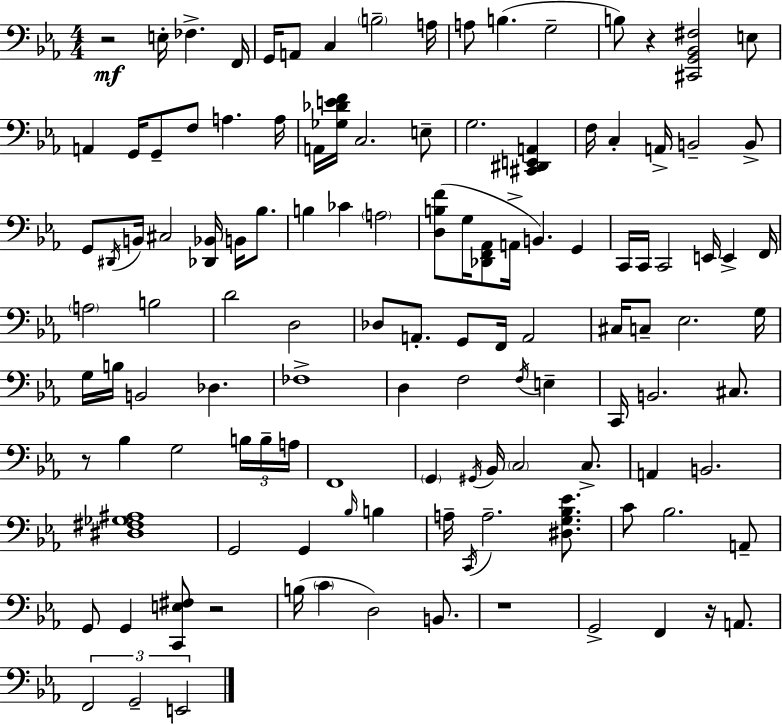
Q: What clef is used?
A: bass